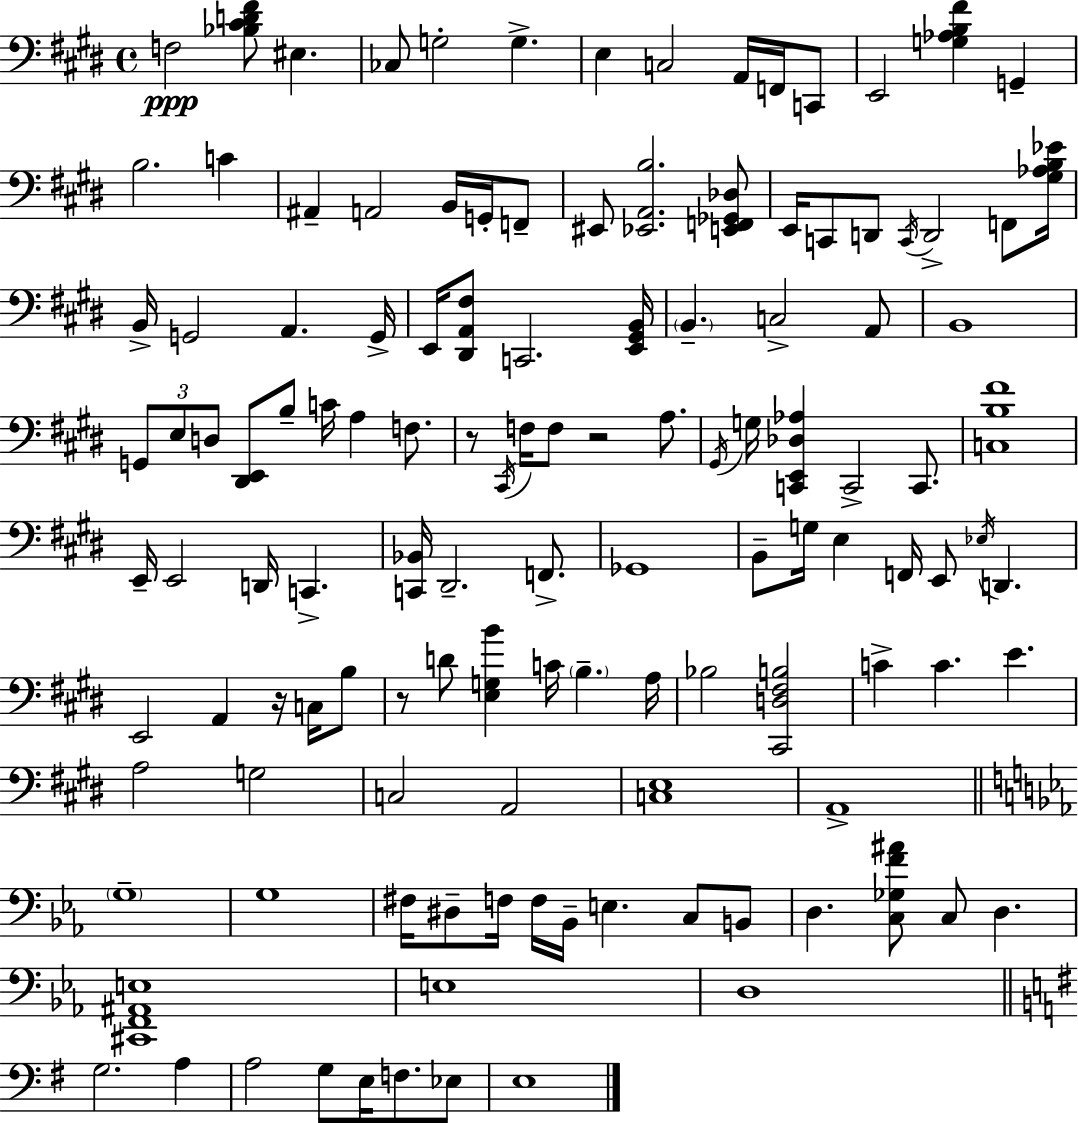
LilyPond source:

{
  \clef bass
  \time 4/4
  \defaultTimeSignature
  \key e \major
  f2\ppp <bes cis' d' fis'>8 eis4. | ces8 g2-. g4.-> | e4 c2 a,16 f,16 c,8 | e,2 <g aes b fis'>4 g,4-- | \break b2. c'4 | ais,4-- a,2 b,16 g,16-. f,8-- | eis,8 <ees, a, b>2. <e, f, ges, des>8 | e,16 c,8 d,8 \acciaccatura { c,16 } d,2-> f,8 <gis aes b ees'>16 | \break b,16-> g,2 a,4. g,16-> | e,16 <dis, a, fis>8 c,2. <e, gis, b,>16 | \parenthesize b,4.-- c2-> a,8 | b,1 | \break \tuplet 3/2 { g,8 e8 d8 } <dis, e,>8 b8-- c'16 a4 f8. | r8 \acciaccatura { cis,16 } f16 f8 r2 a8. | \acciaccatura { gis,16 } g16 <c, e, des aes>4 c,2-> c,8. | <c b fis'>1 | \break e,16-- e,2 d,16 c,4.-> | <c, bes,>16 dis,2.-- f,8.-> | ges,1 | b,8-- g16 e4 f,16 e,8 \acciaccatura { ees16 } d,4. | \break e,2 a,4 r16 c16 b8 | r8 d'8 <e g b'>4 c'16 \parenthesize b4.-- a16 | bes2 <cis, d fis b>2 | c'4-> c'4. e'4. | \break a2 g2 | c2 a,2 | <c e>1 | a,1-> | \break \bar "||" \break \key ees \major \parenthesize g1-- | g1 | fis16 dis8-- f16 f16 bes,16-- e4. c8 b,8 | d4. <c ges f' ais'>8 c8 d4. | \break <cis, f, ais, e>1 | e1 | d1 | \bar "||" \break \key e \minor g2. a4 | a2 g8 e16 f8. ees8 | e1 | \bar "|."
}